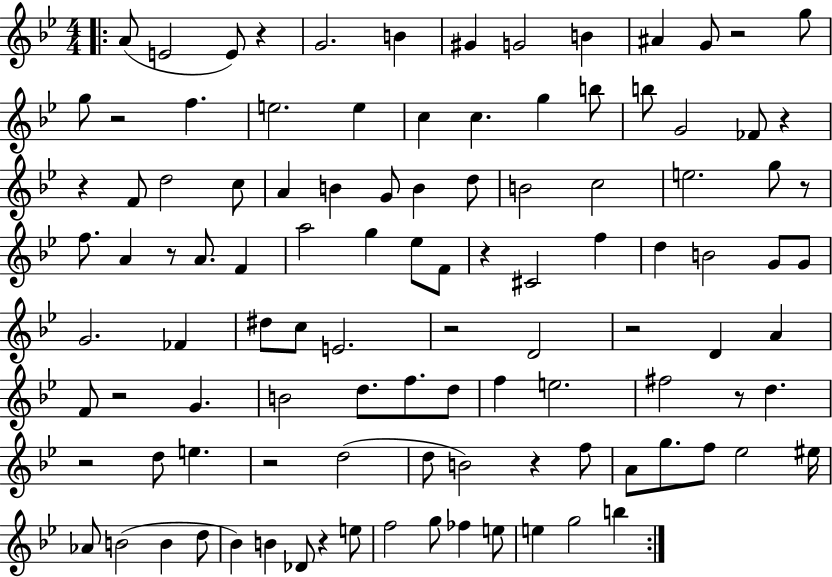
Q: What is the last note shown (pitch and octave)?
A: B5